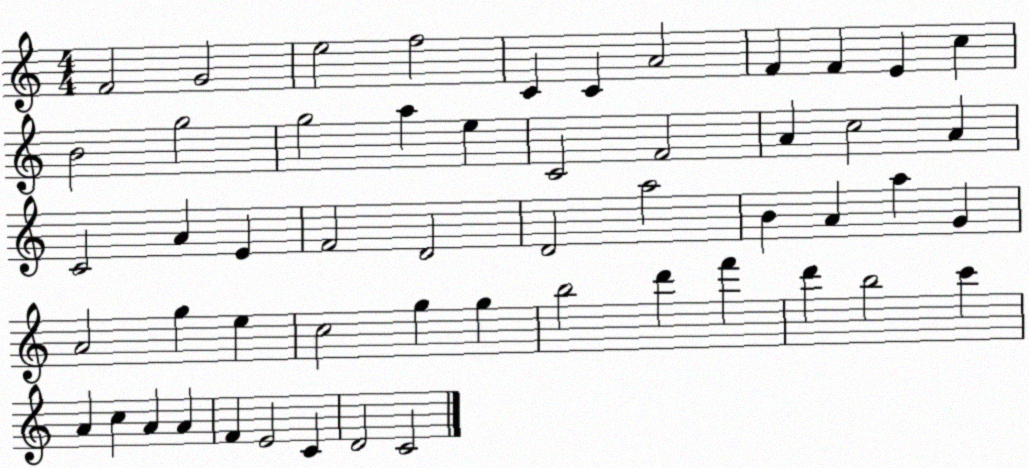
X:1
T:
M:4/4
L:1/8
K:C
F4 G4 | e4 f4 | C2 C2 A4 | F2 F2 E2 c2 |
B4 g4 | g4 a2 e2 | C4 F4 | A2 c4 A2 |
C4 A2 E2 | F4 D4 | D4 a4 | B2 A2 a2 G2 |
A4 g2 e2 | c4 g2 g2 | b4 d'2 f'2 | d'2 b4 c'2 |
A2 c2 A2 A2 | F2 E4 C2 | D4 C4 |]